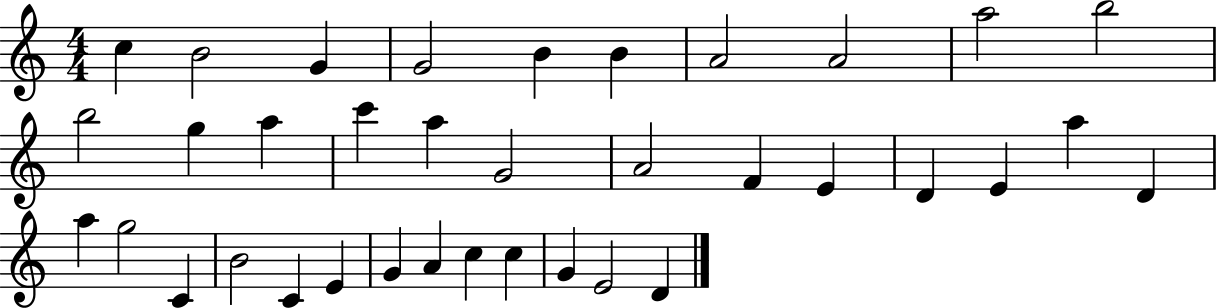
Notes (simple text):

C5/q B4/h G4/q G4/h B4/q B4/q A4/h A4/h A5/h B5/h B5/h G5/q A5/q C6/q A5/q G4/h A4/h F4/q E4/q D4/q E4/q A5/q D4/q A5/q G5/h C4/q B4/h C4/q E4/q G4/q A4/q C5/q C5/q G4/q E4/h D4/q